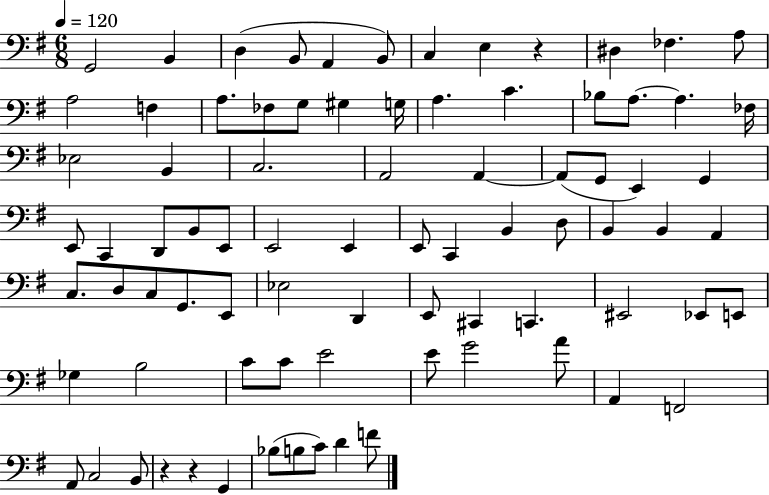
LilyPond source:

{
  \clef bass
  \numericTimeSignature
  \time 6/8
  \key g \major
  \tempo 4 = 120
  g,2 b,4 | d4( b,8 a,4 b,8) | c4 e4 r4 | dis4 fes4. a8 | \break a2 f4 | a8. fes8 g8 gis4 g16 | a4. c'4. | bes8 a8.~ a4. fes16 | \break ees2 b,4 | c2. | a,2 a,4~ | a,8( g,8 e,4) g,4 | \break e,8 c,4 d,8 b,8 e,8 | e,2 e,4 | e,8 c,4 b,4 d8 | b,4 b,4 a,4 | \break c8. d8 c8 g,8. e,8 | ees2 d,4 | e,8 cis,4 c,4. | eis,2 ees,8 e,8 | \break ges4 b2 | c'8 c'8 e'2 | e'8 g'2 a'8 | a,4 f,2 | \break a,8 c2 b,8 | r4 r4 g,4 | bes8( b8 c'8) d'4 f'8 | \bar "|."
}